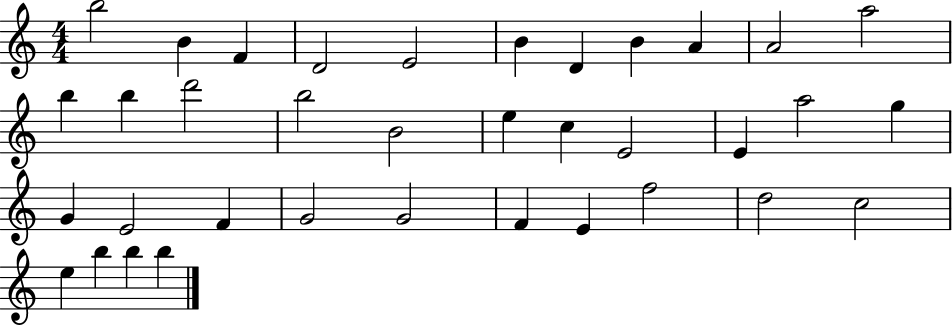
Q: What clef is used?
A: treble